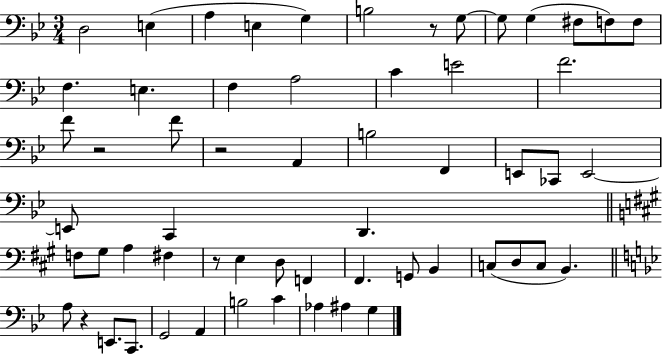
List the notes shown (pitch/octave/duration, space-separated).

D3/h E3/q A3/q E3/q G3/q B3/h R/e G3/e G3/e G3/q F#3/e F3/e F3/e F3/q. E3/q. F3/q A3/h C4/q E4/h F4/h. F4/e R/h F4/e R/h A2/q B3/h F2/q E2/e Cb2/e E2/h E2/e C2/q D2/q. F3/e G#3/e A3/q F#3/q R/e E3/q D3/e F2/q F#2/q. G2/e B2/q C3/e D3/e C3/e B2/q. A3/e R/q E2/e. C2/e. G2/h A2/q B3/h C4/q Ab3/q A#3/q G3/q